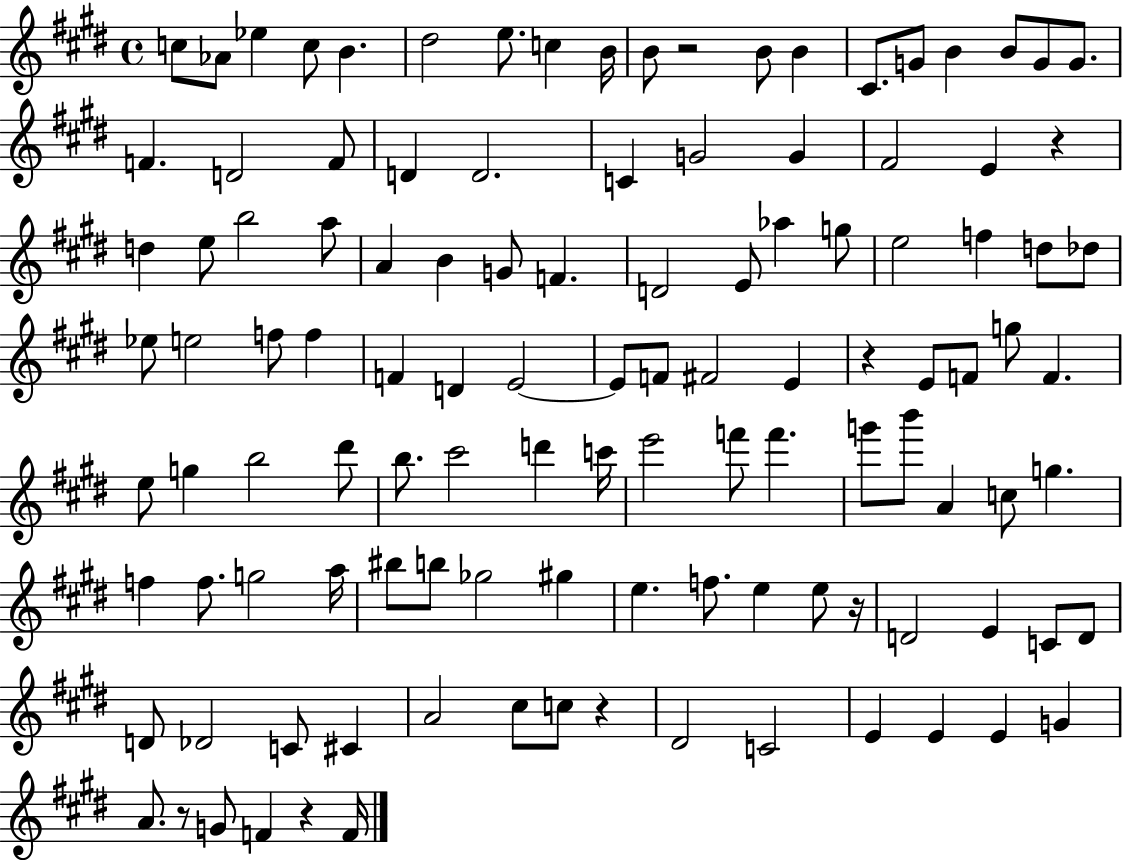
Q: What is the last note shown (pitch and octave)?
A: F4